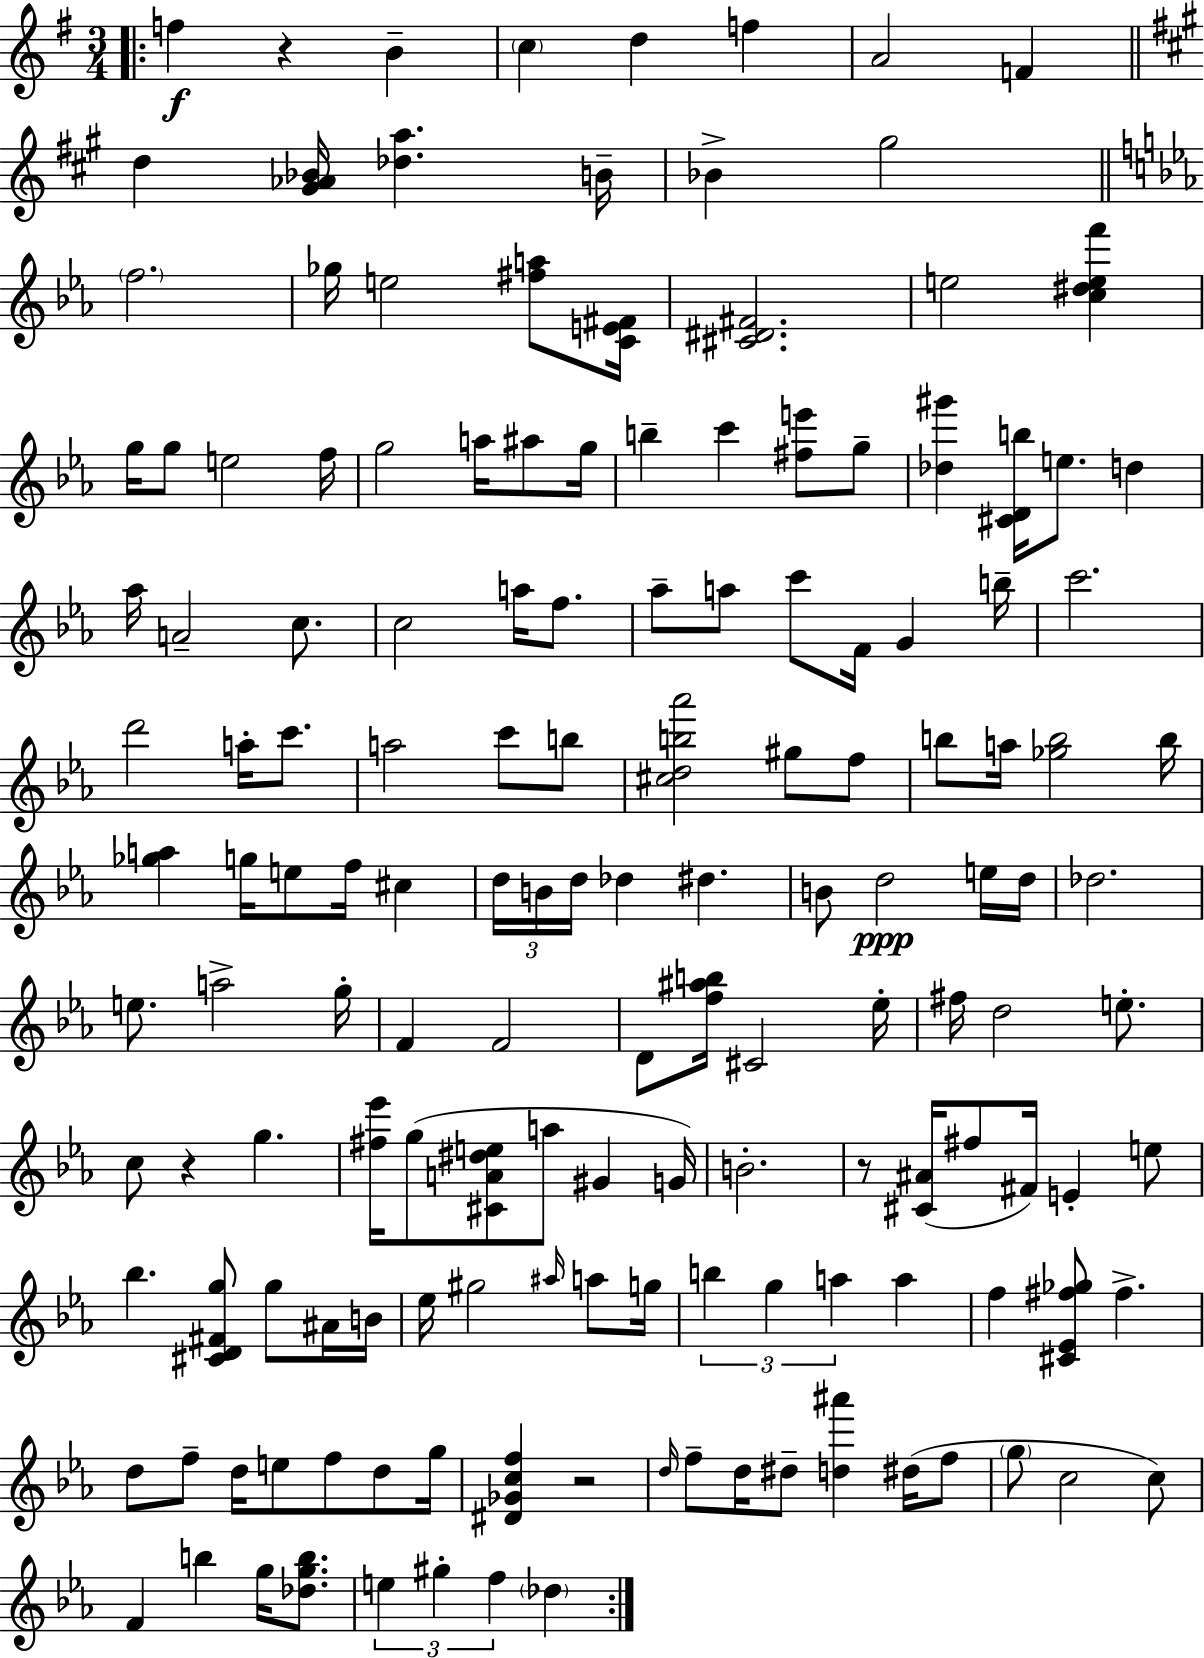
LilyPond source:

{
  \clef treble
  \numericTimeSignature
  \time 3/4
  \key g \major
  \repeat volta 2 { \bar ".|:" f''4\f r4 b'4-- | \parenthesize c''4 d''4 f''4 | a'2 f'4 | \bar "||" \break \key a \major d''4 <gis' aes' bes'>16 <des'' a''>4. b'16-- | bes'4-> gis''2 | \bar "||" \break \key c \minor \parenthesize f''2. | ges''16 e''2 <fis'' a''>8 <c' e' fis'>16 | <cis' dis' fis'>2. | e''2 <c'' dis'' e'' f'''>4 | \break g''16 g''8 e''2 f''16 | g''2 a''16 ais''8 g''16 | b''4-- c'''4 <fis'' e'''>8 g''8-- | <des'' gis'''>4 <cis' d' b''>16 e''8. d''4 | \break aes''16 a'2-- c''8. | c''2 a''16 f''8. | aes''8-- a''8 c'''8 f'16 g'4 b''16-- | c'''2. | \break d'''2 a''16-. c'''8. | a''2 c'''8 b''8 | <cis'' d'' b'' aes'''>2 gis''8 f''8 | b''8 a''16 <ges'' b''>2 b''16 | \break <ges'' a''>4 g''16 e''8 f''16 cis''4 | \tuplet 3/2 { d''16 b'16 d''16 } des''4 dis''4. | b'8 d''2\ppp e''16 d''16 | des''2. | \break e''8. a''2-> g''16-. | f'4 f'2 | d'8 <f'' ais'' b''>16 cis'2 ees''16-. | fis''16 d''2 e''8.-. | \break c''8 r4 g''4. | <fis'' ees'''>16 g''8( <cis' a' dis'' e''>8 a''8 gis'4 g'16) | b'2.-. | r8 <cis' ais'>16( fis''8 fis'16) e'4-. e''8 | \break bes''4. <cis' d' fis' g''>8 g''8 ais'16 b'16 | ees''16 gis''2 \grace { ais''16 } a''8 g''16 | \tuplet 3/2 { b''4 g''4 a''4 } a''4 | f''4 <cis' ees' fis'' ges''>8 fis''4.-> | \break d''8 f''8-- d''16 e''8 f''8 d''8 g''16 | <dis' ges' c'' f''>4 r2 | \grace { d''16 } f''8-- d''16 dis''8-- <d'' ais'''>4 dis''16( f''8 | \parenthesize g''8 c''2 c''8) | \break f'4 b''4 g''16 <des'' g'' b''>8. | \tuplet 3/2 { e''4 gis''4-. f''4 } \parenthesize des''4 | }
}